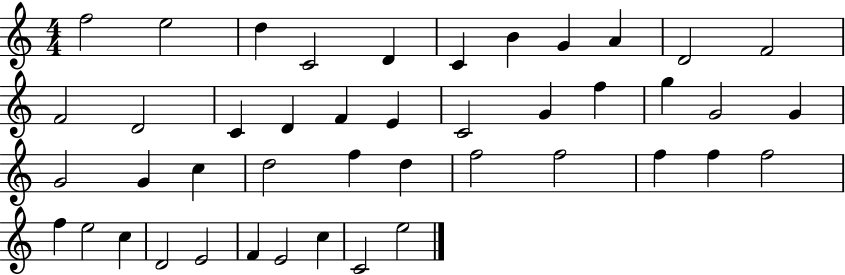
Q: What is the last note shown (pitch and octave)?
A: E5